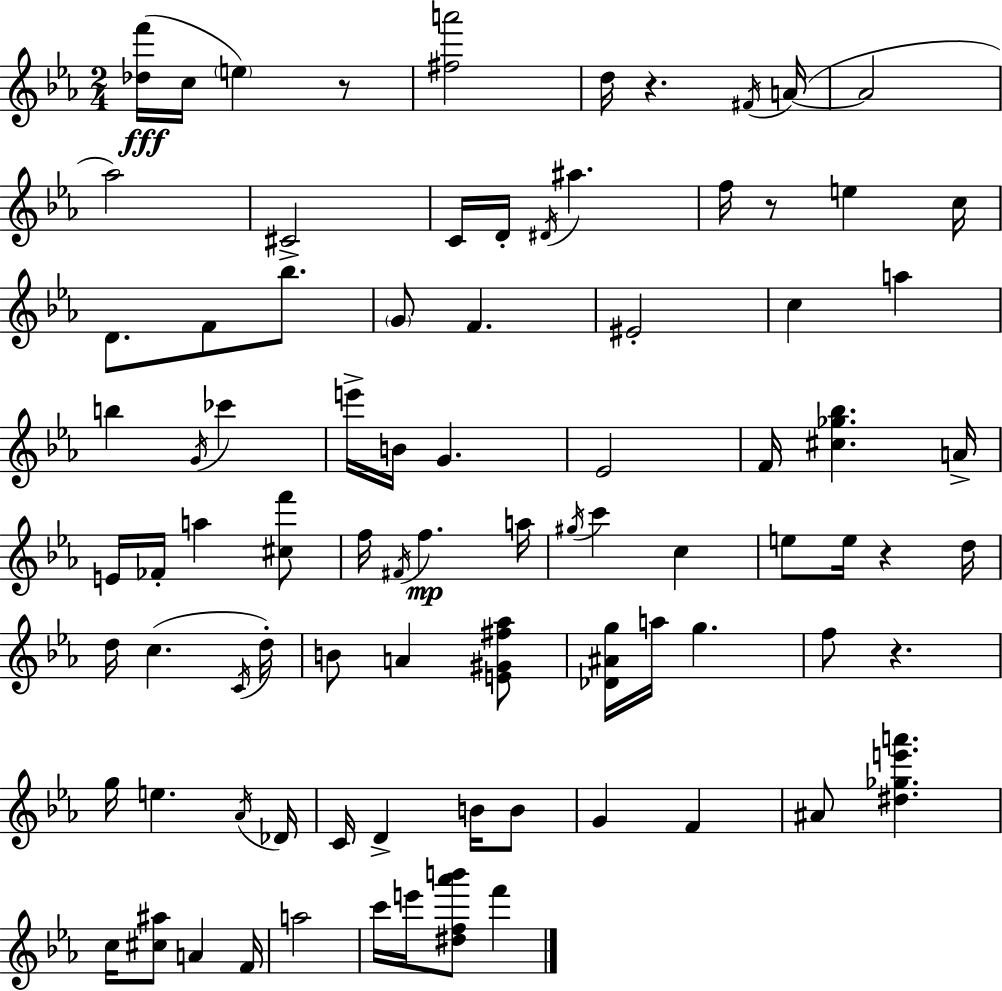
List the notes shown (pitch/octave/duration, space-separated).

[Db5,F6]/s C5/s E5/q R/e [F#5,A6]/h D5/s R/q. {F#4/s} A4/s A4/h Ab5/h C#4/h C4/s D4/s {D#4/s} A#5/q. F5/s R/e E5/q C5/s D4/e. F4/e Bb5/e. G4/e F4/q. E#4/h C5/q A5/q B5/q {G4/s} Cb6/q E6/s B4/s G4/q. Eb4/h F4/s [C#5,Gb5,Bb5]/q. A4/s E4/s Fb4/s A5/q [C#5,F6]/e F5/s {F#4/s} F5/q. A5/s {G#5/s} C6/q C5/q E5/e E5/s R/q D5/s D5/s C5/q. {C4/s} D5/s B4/e A4/q [E4,G#4,F#5,Ab5]/e [Db4,A#4,G5]/s A5/s G5/q. F5/e R/q. G5/s E5/q. {Ab4/s} Db4/s C4/s D4/q B4/s B4/e G4/q F4/q A#4/e [D#5,Gb5,E6,A6]/q. C5/s [C#5,A#5]/e A4/q F4/s A5/h C6/s E6/s [D#5,F5,Ab6,B6]/e F6/q